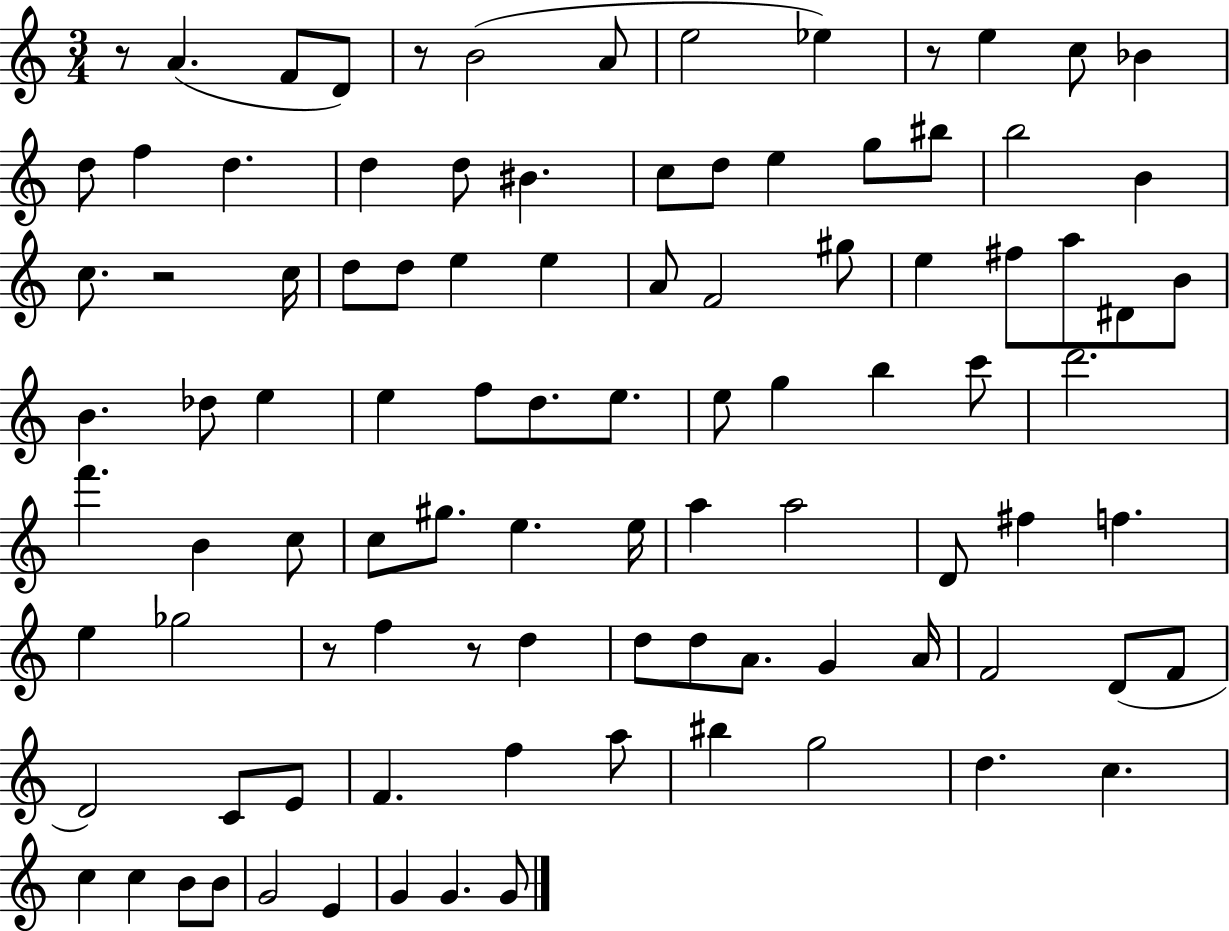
X:1
T:
M:3/4
L:1/8
K:C
z (A3 F D) | z (B4 A | e4 _e2) | z e2 c _B2 |
d f2 d3 | d2 d ^B3 | c d e2 g ^b | b4 B2 |
c3/2 z4 c/2 | d d e2 e2 | A F4 ^g | e2 ^f a ^D B |
B3 _d e2 | e2 f d3/2 e3/2 | e g2 b2 c' | d'6 |
f'3 B2 c | c ^g3/2 e3 e/2 | a2 a4 | D ^f2 =f3 |
e2 _g4 | z f2 z d2 | d d A3/2 G2 A/2 | F4 (D F |
D4) C E | F3 f2 a | ^b2 g4 | d3 c3 |
c2 c2 B B | G4 E2 | G2 G3 G |]